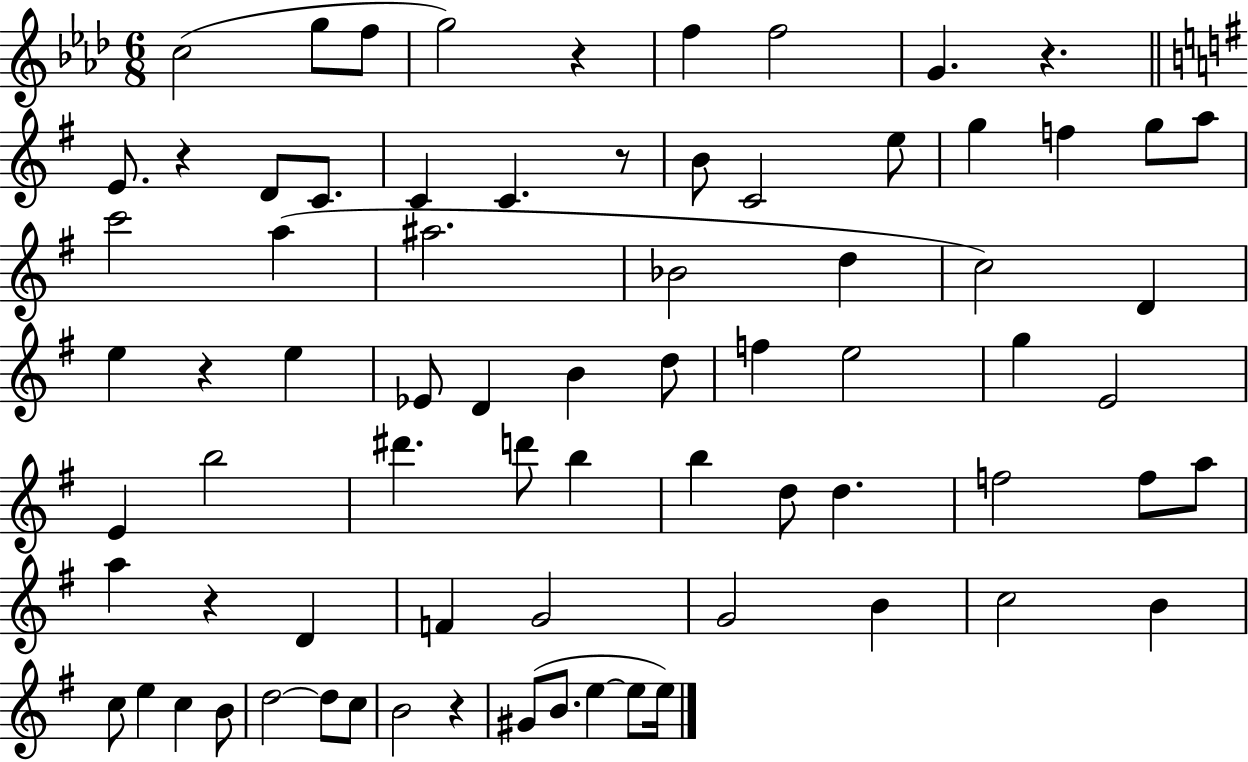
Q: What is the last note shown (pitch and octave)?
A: E5